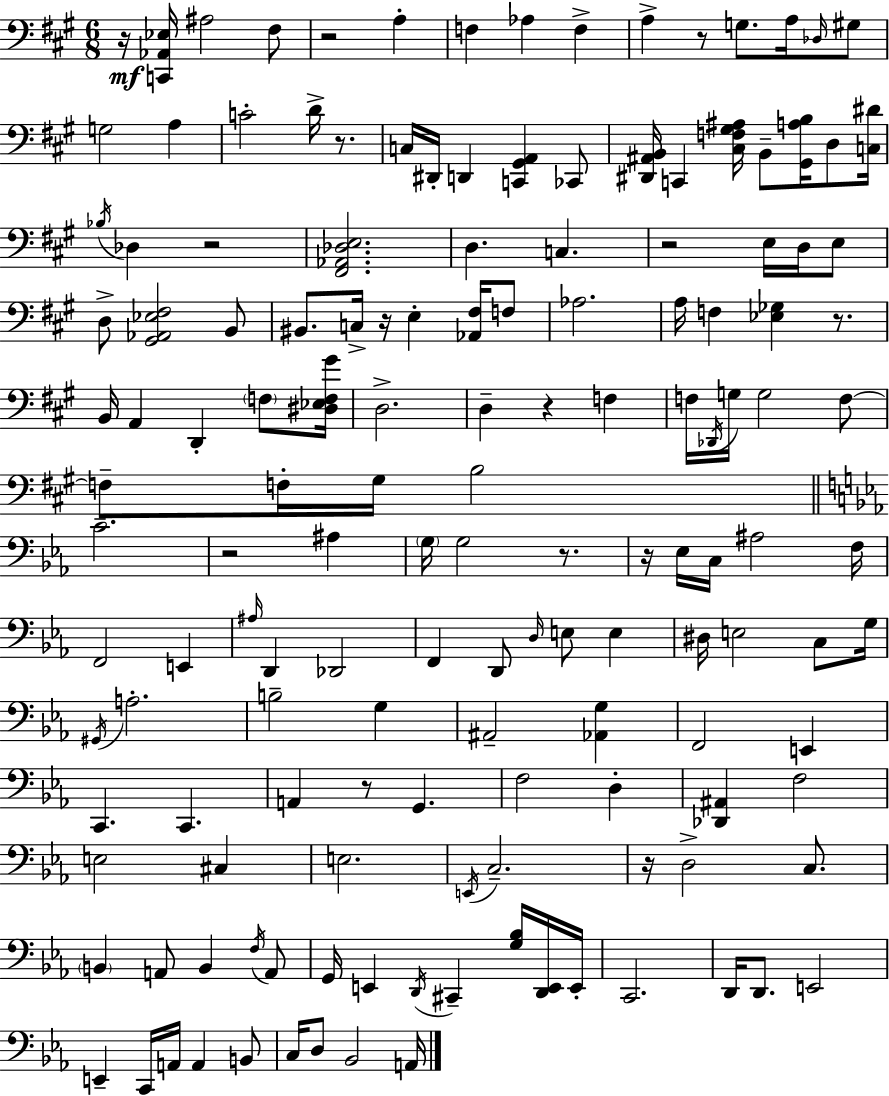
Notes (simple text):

R/s [C2,Ab2,Eb3]/s A#3/h F#3/e R/h A3/q F3/q Ab3/q F3/q A3/q R/e G3/e. A3/s {Db3/s} G#3/e G3/h A3/q C4/h D4/s R/e. C3/s D#2/s D2/q [C2,G#2,A2]/q Cb2/e [D#2,A#2,B2]/s C2/q [C#3,F3,G#3,A#3]/s B2/e [G#2,A3,B3]/s D3/e [C3,D#4]/s {Bb3/s} Db3/q R/h [F#2,Ab2,Db3,E3]/h. D3/q. C3/q. R/h E3/s D3/s E3/e D3/e [G#2,Ab2,Eb3,F#3]/h B2/e B#2/e. C3/s R/s E3/q [Ab2,F#3]/s F3/e Ab3/h. A3/s F3/q [Eb3,Gb3]/q R/e. B2/s A2/q D2/q F3/e [D#3,Eb3,F3,G#4]/s D3/h. D3/q R/q F3/q F3/s {Db2/s} G3/s G3/h F3/e F3/e F3/s G#3/s B3/h C4/h. R/h A#3/q G3/s G3/h R/e. R/s Eb3/s C3/s A#3/h F3/s F2/h E2/q {A#3/s} D2/q Db2/h F2/q D2/e {D3/s} E3/e E3/q D#3/s E3/h C3/e G3/s {G#2/s} A3/h. B3/h G3/q A#2/h [Ab2,G3]/q F2/h E2/q C2/q. C2/q. A2/q R/e G2/q. F3/h D3/q [Db2,A#2]/q F3/h E3/h C#3/q E3/h. {E2/s} C3/h. R/s D3/h C3/e. B2/q A2/e B2/q {F3/s} A2/e G2/s E2/q {D2/s} C#2/q [G3,Bb3]/s [D2,E2]/s E2/s C2/h. D2/s D2/e. E2/h E2/q C2/s A2/s A2/q B2/e C3/s D3/e Bb2/h A2/s